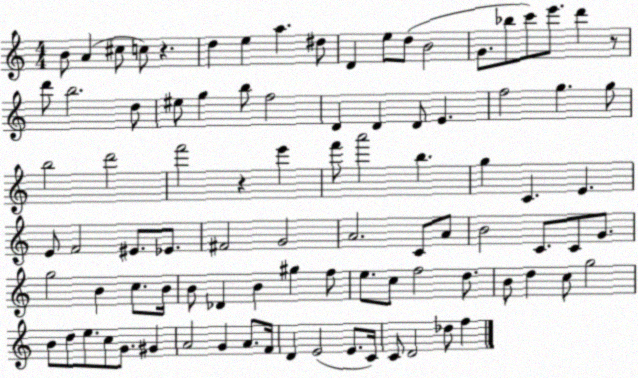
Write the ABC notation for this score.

X:1
T:
M:4/4
L:1/8
K:C
B (A2 ^c =c) z3 | d2 e2 a3 ^d | D2 e (d B4 | G3/2 _b c') e'3/2 d'2 z |
d' b6 d | ^e g2 b f4 | D2 D2 D E3 | f4 g3 g |
b4 d'4 | f'4 z2 e'2 | f' a'4 b3 | g2 C3 E3 |
E F4 ^E3/2 _E3/2 | ^F4 G4 | A6 C A | B4 C3/2 C G3/2 |
g4 B2 c3/2 B/2 | B _D2 B2 ^g2 f | e3/2 c f4 d3/2 | B d2 c g4 |
B d e3/2 c G3/2 ^G2 | A4 G2 A3/2 F/2 | D2 (E4 E3/2 C/2) | C D4 _d f2 |]